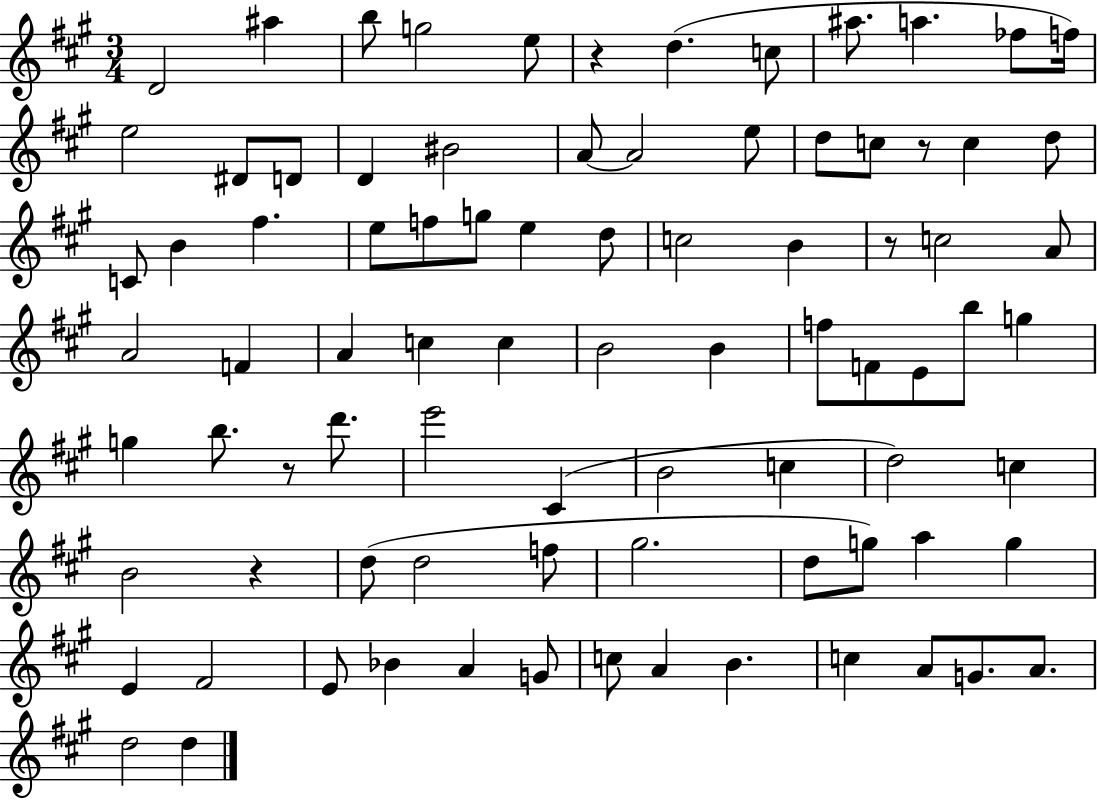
{
  \clef treble
  \numericTimeSignature
  \time 3/4
  \key a \major
  d'2 ais''4 | b''8 g''2 e''8 | r4 d''4.( c''8 | ais''8. a''4. fes''8 f''16) | \break e''2 dis'8 d'8 | d'4 bis'2 | a'8~ a'2 e''8 | d''8 c''8 r8 c''4 d''8 | \break c'8 b'4 fis''4. | e''8 f''8 g''8 e''4 d''8 | c''2 b'4 | r8 c''2 a'8 | \break a'2 f'4 | a'4 c''4 c''4 | b'2 b'4 | f''8 f'8 e'8 b''8 g''4 | \break g''4 b''8. r8 d'''8. | e'''2 cis'4( | b'2 c''4 | d''2) c''4 | \break b'2 r4 | d''8( d''2 f''8 | gis''2. | d''8 g''8) a''4 g''4 | \break e'4 fis'2 | e'8 bes'4 a'4 g'8 | c''8 a'4 b'4. | c''4 a'8 g'8. a'8. | \break d''2 d''4 | \bar "|."
}